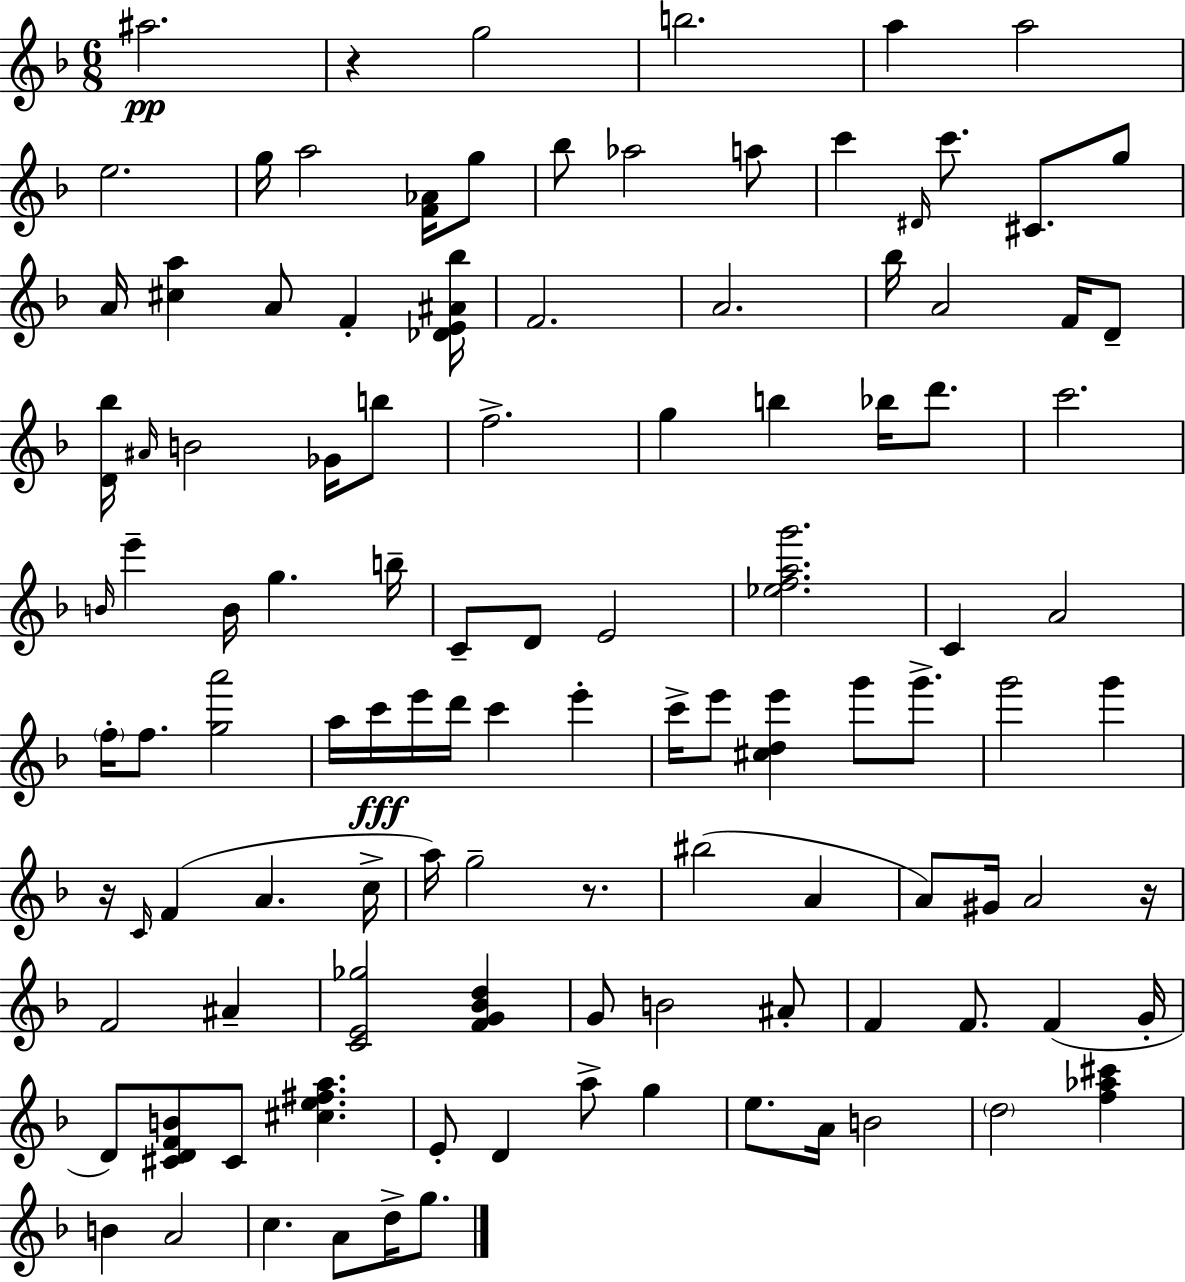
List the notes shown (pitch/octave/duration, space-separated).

A#5/h. R/q G5/h B5/h. A5/q A5/h E5/h. G5/s A5/h [F4,Ab4]/s G5/e Bb5/e Ab5/h A5/e C6/q {D#4/s} C6/e. C#4/e. G5/e A4/s [C#5,A5]/q A4/e F4/q [Db4,E4,A#4,Bb5]/s F4/h. A4/h. Bb5/s A4/h F4/s D4/e [D4,Bb5]/s {A#4/s} B4/h Gb4/s B5/e F5/h. G5/q B5/q Bb5/s D6/e. C6/h. {B4/s} E6/q B4/s G5/q. B5/s C4/e D4/e E4/h [Eb5,F5,A5,G6]/h. C4/q A4/h F5/s F5/e. [G5,A6]/h A5/s C6/s E6/s D6/s C6/q E6/q C6/s E6/e [C#5,D5,E6]/q G6/e G6/e. G6/h G6/q R/s {C4/s} F4/q A4/q. C5/s A5/s G5/h R/e. B#5/h A4/q A4/e G#4/s A4/h R/s F4/h A#4/q [C4,E4,Gb5]/h [F4,G4,Bb4,D5]/q G4/e B4/h A#4/e F4/q F4/e. F4/q G4/s D4/e [C#4,D4,F4,B4]/e C#4/e [C#5,E5,F#5,A5]/q. E4/e D4/q A5/e G5/q E5/e. A4/s B4/h D5/h [F5,Ab5,C#6]/q B4/q A4/h C5/q. A4/e D5/s G5/e.